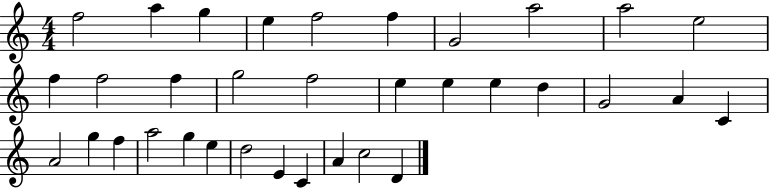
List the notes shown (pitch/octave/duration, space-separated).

F5/h A5/q G5/q E5/q F5/h F5/q G4/h A5/h A5/h E5/h F5/q F5/h F5/q G5/h F5/h E5/q E5/q E5/q D5/q G4/h A4/q C4/q A4/h G5/q F5/q A5/h G5/q E5/q D5/h E4/q C4/q A4/q C5/h D4/q